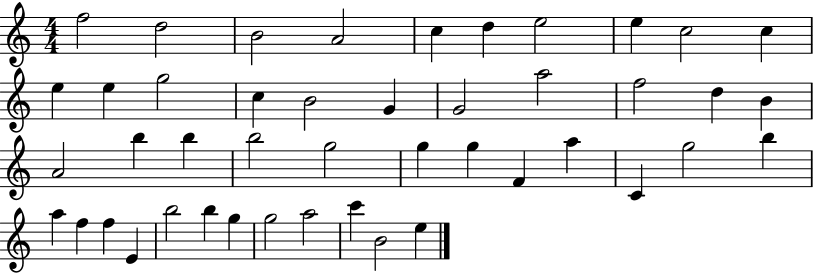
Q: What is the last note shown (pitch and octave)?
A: E5